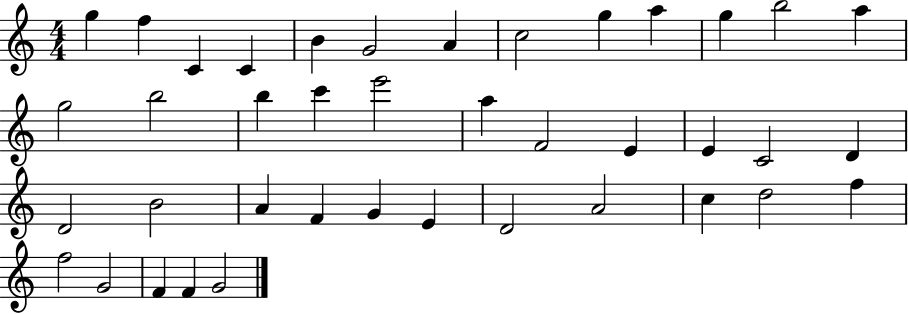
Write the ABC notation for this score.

X:1
T:
M:4/4
L:1/8
K:C
g2 f2 C2 C2 | B2 G4 A2 | c4 g2 a2 | g2 b4 a2 |
g4 b4 | b2 c'2 e'4 | a2 F4 E2 | E2 C4 D2 |
D4 B4 | A2 F2 G2 E2 | D4 A4 | c2 d4 f2 |
f4 G4 | F2 F2 G4 |]